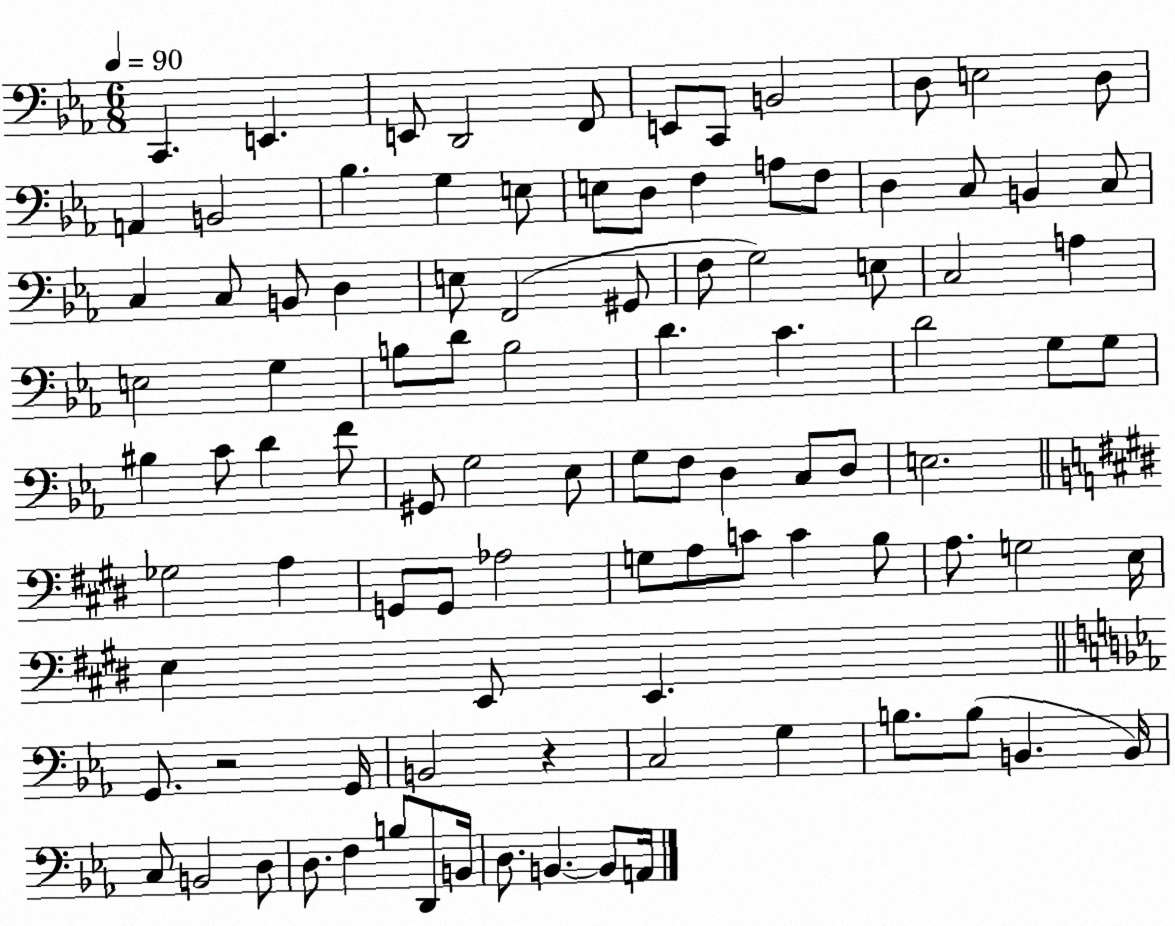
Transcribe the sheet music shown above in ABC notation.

X:1
T:
M:6/8
L:1/8
Q:1/4=90
K:Eb clef=bass
C,,3 =E,,3 | =E,, D,,4 F,, | =E,, C,, =B,,4 | D, =E,4 D, |
=A,,2 =B,,4 | B,3 G,2 =E, | =E, D, F,2 =A, F, | D,2 C, =B,,2 C, |
C,2 C, =B,, D,2 | =E, (F,,4 ^G,, | F, G,4) =E, | C,4 =A,2 |
=E,4 G,2 | =B, D =B,4 | D3 C3 | D4 G, G, |
^B,2 C D2 F | ^G,, =G,4 E, | G, F, D,2 C, D, | =E,6 ||
K:E clef=bass
_G,4 A,2 | =G,, =G,, _A,4 | =G, A, =C =C2 B, | A,3/2 =G,4 E,/2 |
E,2 E,, E,,3 ||
K:Eb clef=bass
G,,3/2 z4 G,,/2 | =B,,4 z2 | C,4 G,2 | =B,3/2 (=B, =B,,3 =B,,/2) |
C, =B,,4 D, | D,3/2 F,2 =B, D,, =B,,/2 | D,3/2 =B,,3- =B,, =A,,/2 |]